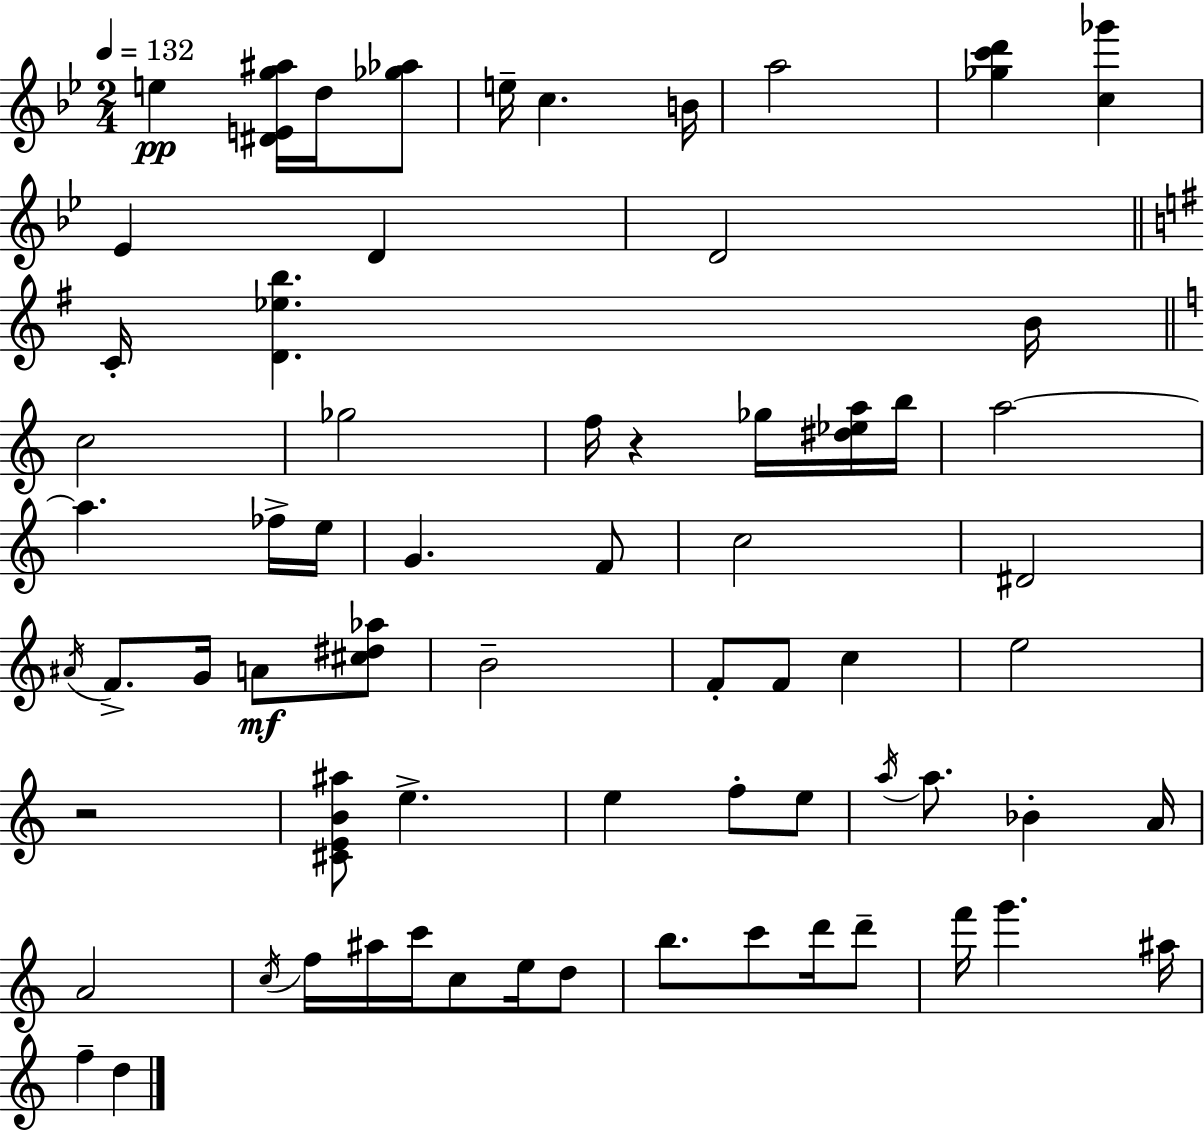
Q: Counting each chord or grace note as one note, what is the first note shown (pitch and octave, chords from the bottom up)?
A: E5